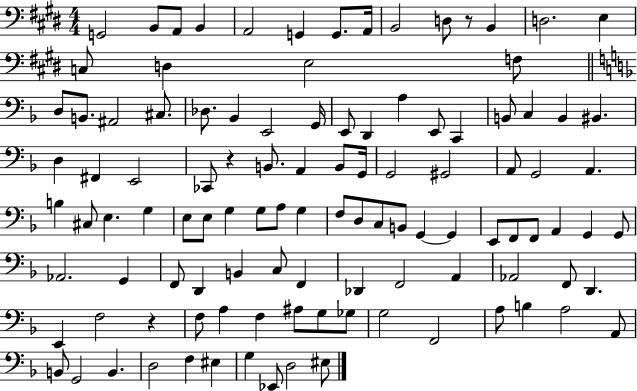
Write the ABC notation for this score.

X:1
T:
M:4/4
L:1/8
K:E clef=bass
=G,,4 B,, A,, B,,2 | A,,4 =G,,2 =G,,3/2 A,,/2 | B,,4 =D, z B,,2 | =D,6 E,2 |
=C, =D,2 E,4 =F, ||
K:Dm clef=bass
D, =B,,3/2 ^A,,4 ^C,3/2 | _D,3/2 B,,2 E,,4 G,,/2 | E,, D,,2 A,2 E,, C,,2 | =B,, C,2 =B,,2 ^B,,3 |
D,2 ^F,,2 E,,4 | _C,, z2 =B,,3/2 A,,2 =B,, G,,/2 | G,,4 ^G,,4 | A,, G,,4 A,,3 |
=B,2 ^C, E,3 G,2 | E, E, G,2 G, A, G,2 | F, D, C, =B,, G,,2- G,,2 | E,, F,, F,, A,,2 G,,2 G,, |
_A,,6 G,,2 | F,, D,,2 =B,,2 C, F,,2 | _D,,2 F,,4 A,,2 | _A,,4 F,, D,,3 |
E,,2 F,4 z2 | F, A,2 F,2 ^A, G, _G, | G,4 F,,4 | A, =B,2 A,4 A,, |
=B,, G,,4 =B,,3 | D,4 F,2 ^E,2 | G,2 _E,, D,4 ^E, |]